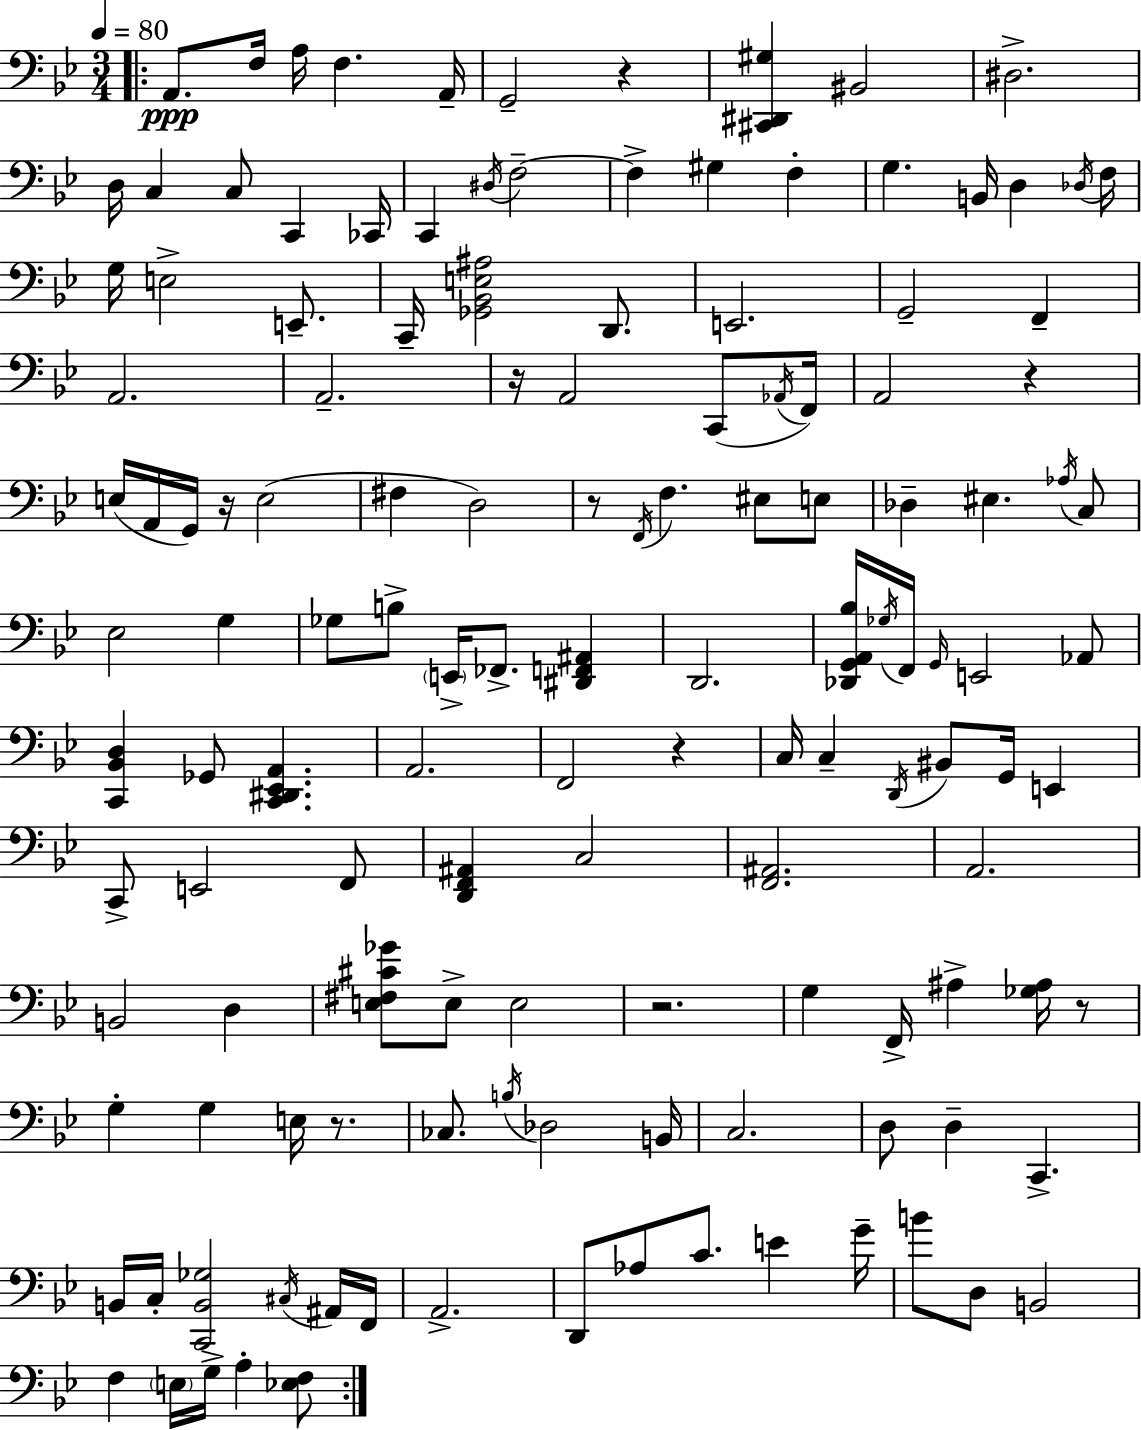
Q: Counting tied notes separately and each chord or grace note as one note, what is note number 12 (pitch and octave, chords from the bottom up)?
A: C3